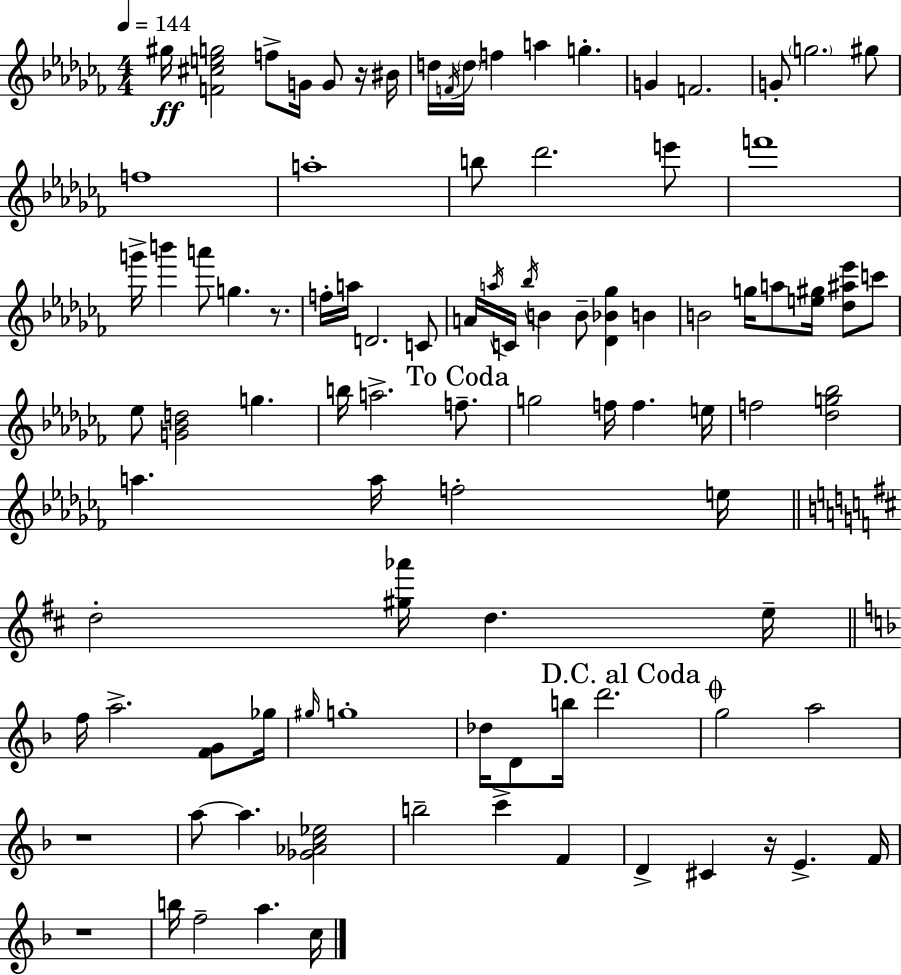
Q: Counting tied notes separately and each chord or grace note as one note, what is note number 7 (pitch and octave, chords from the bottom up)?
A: D5